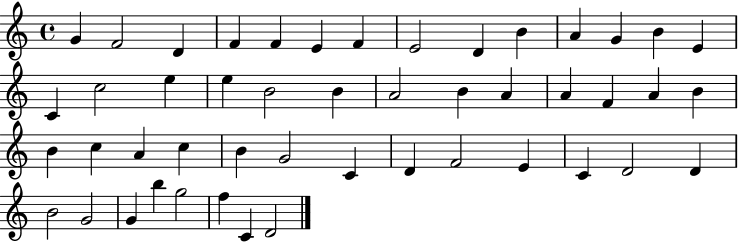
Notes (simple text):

G4/q F4/h D4/q F4/q F4/q E4/q F4/q E4/h D4/q B4/q A4/q G4/q B4/q E4/q C4/q C5/h E5/q E5/q B4/h B4/q A4/h B4/q A4/q A4/q F4/q A4/q B4/q B4/q C5/q A4/q C5/q B4/q G4/h C4/q D4/q F4/h E4/q C4/q D4/h D4/q B4/h G4/h G4/q B5/q G5/h F5/q C4/q D4/h